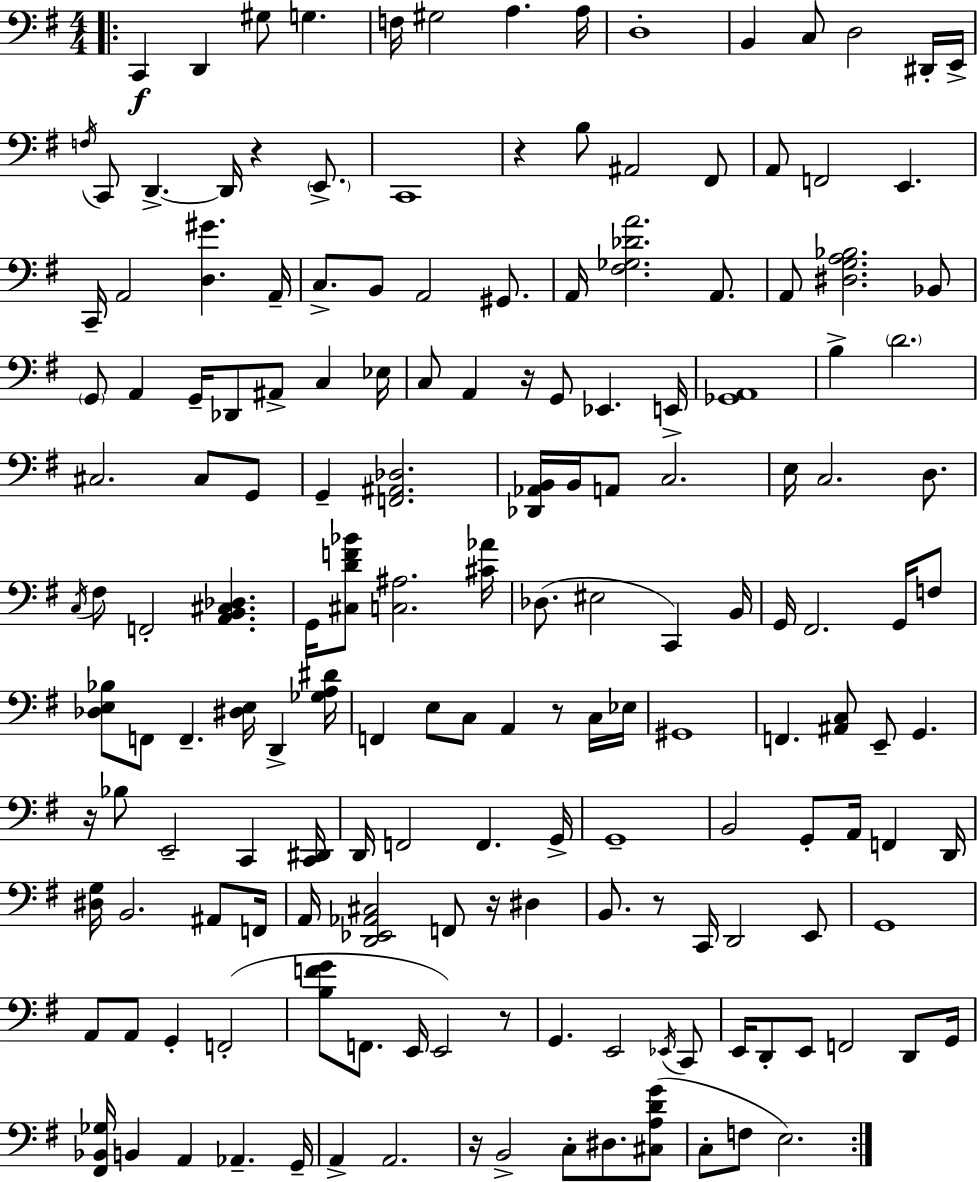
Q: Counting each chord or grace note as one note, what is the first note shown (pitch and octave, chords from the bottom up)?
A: C2